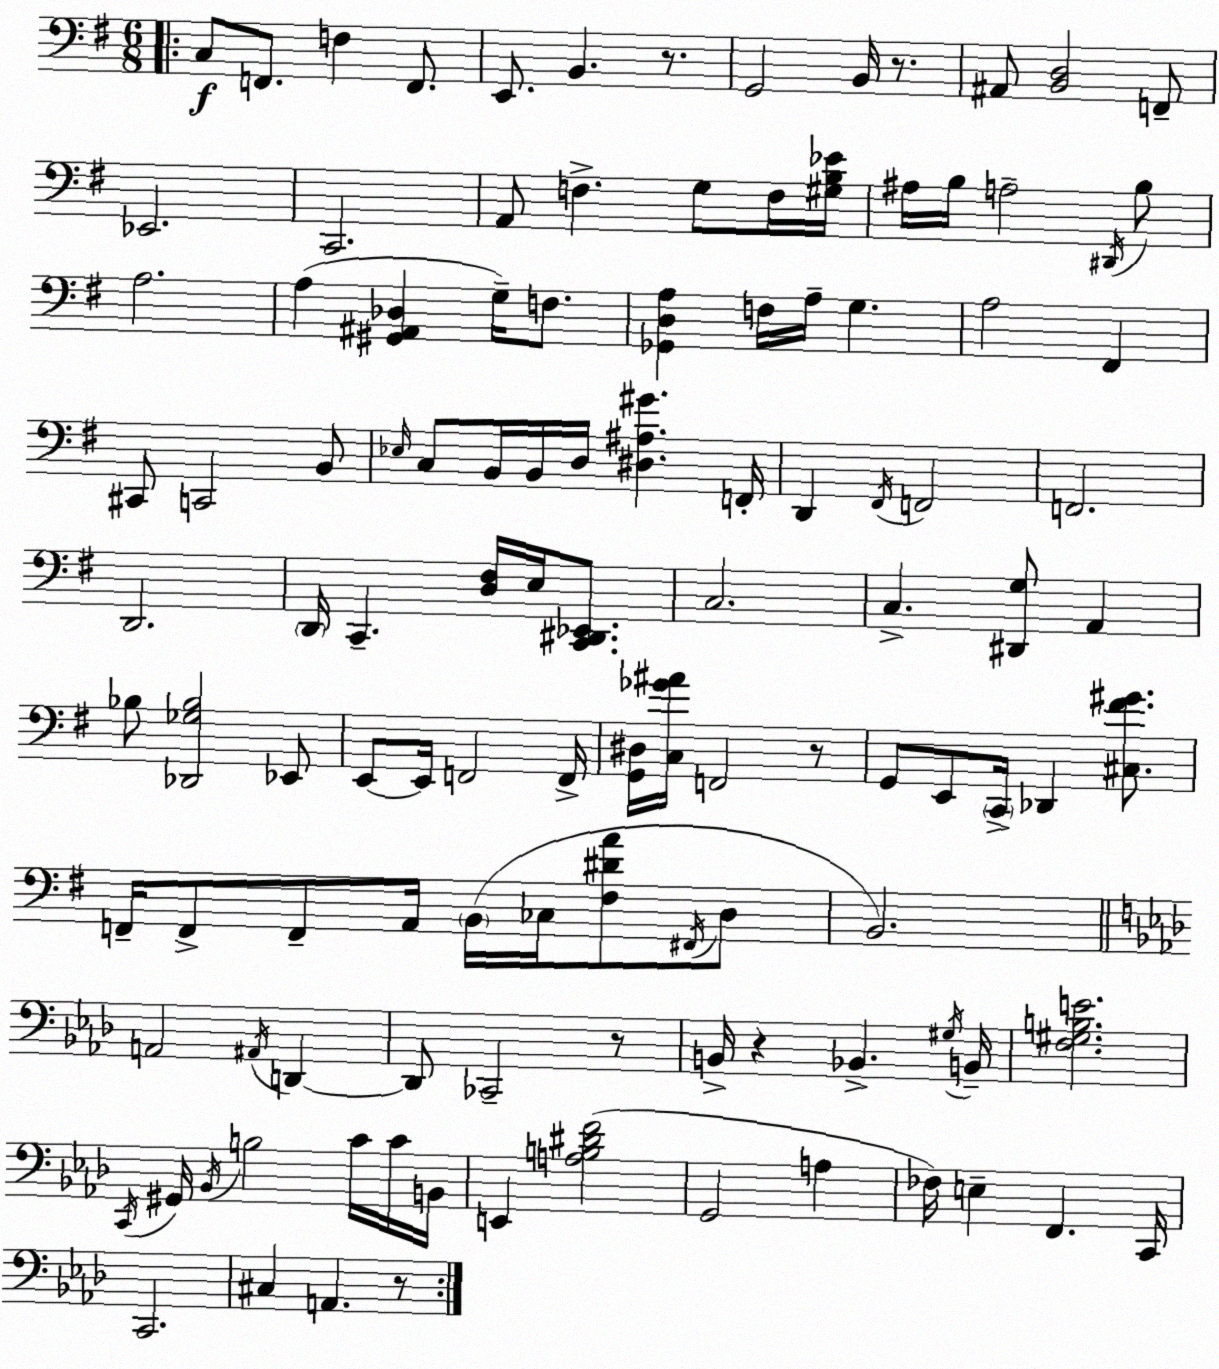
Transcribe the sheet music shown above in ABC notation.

X:1
T:
M:6/8
L:1/8
K:Em clef=bass
|: !f!C, =F,,3/2 =F,2 =F,,3/2 | E,,3/2 B,,3 z3/2 | G,,4 B,,/2 z3/2 | ^A,, [B,,D,]4 !tenuto!=F,, |
_E,,6 | C,,6 | A,, !accent!=F,3 G, =F,/2 [^G,B,_E]/2 | ^A,/2 B,/2 !tenuto!=A,4 {/^D,,/2} B, |
A,6 | (A,2 [^G,,^A,,_D,]2 !tenuto!=G,/2) =F,3/2 | [_G,,D,A,]2 =F,/2 !tenuto!A,/2 =G,3 | A,4 F,,2 |
^C,, =C,,4 B,, | {_E,/2} C, B,,/2 B,,/2 D,/2 [^D,^A,^G]3 .=F,,/2 | D,,2 {/F,,/2} =F,,4 | =F,,6 |
D,,6 | D,,/2 !tenuto!C,,3 [D,F,]/2 E,/2 [C,,^D,,_E,,]3/2 | C,6 | !accent!C,3 [^D,,G,] A,,2 |
_B, [_D,,_G,_B,]4 _E,, | E,,- E,,/2 =F,,4 !accent!=F,,/2 | [G,,^D,]/2 [C,_G^A]/2 =F,,4 z | G,, E,, !accent!C,,/2 _D,,2 [^C,F^G]3/2 |
!tenuto!=F,,/2 !accent!=F,, !tenuto!=F,, A,,/2 (B,,/2 _C,/2 [^F,^DA] {/^F,,/2} =D, | B,,6) ||
K:Fm clef=bass
=A,,4 {/^A,,/2} =D,,2- | =D,, !tenuto!_C,,4 z | !accent!=B,,/2 z2 !accent!_B,,3 {/^G,/2} !tenuto!=B,,/2 | [F,^G,=B,=E]6 |
{/C,,/2} ^G,,/2 {/B,,/2} =B,4 C/2 C/2 =B,,/2 | =E,,2 ([=A,=B,^DF]4 | G,,4 =A,2 | _F,/2) !tenuto!=E,2 =F,,3 C,,/2 |
C,,6 | ^C,2 =A,,3 z :|